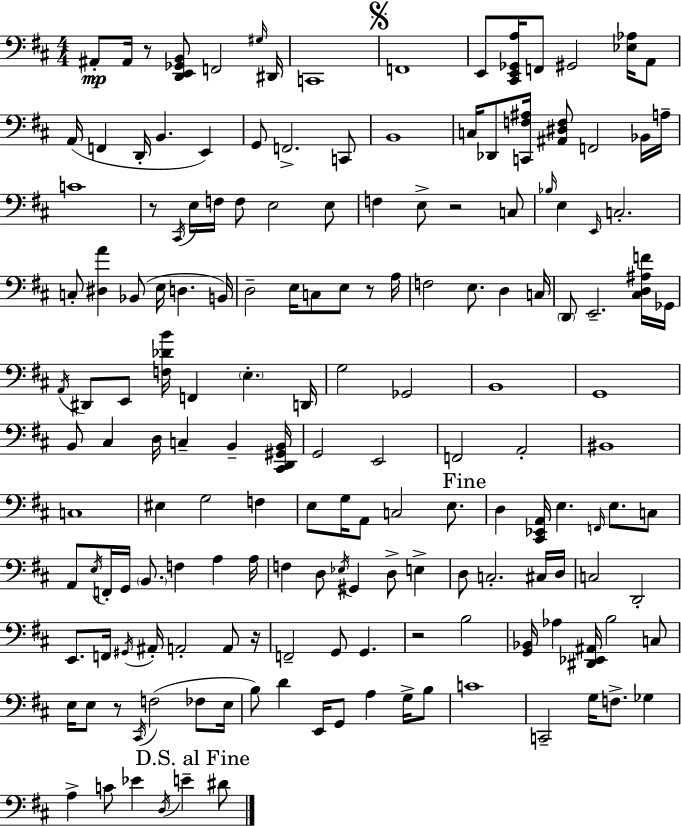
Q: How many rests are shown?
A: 7